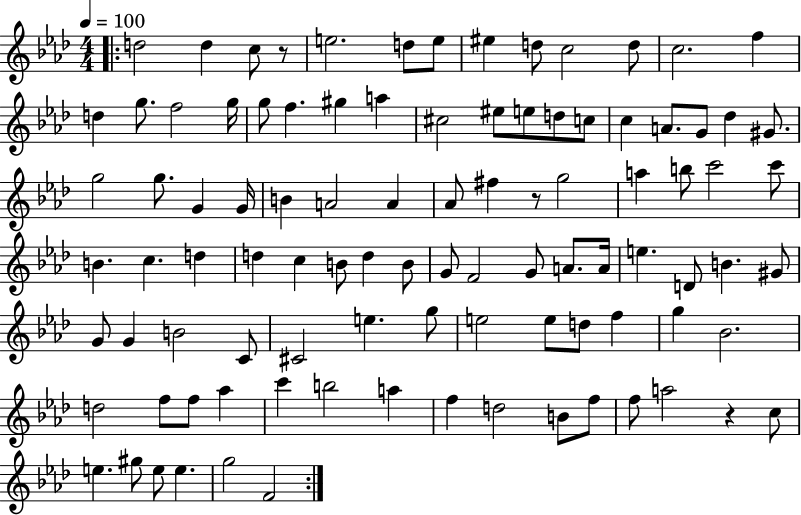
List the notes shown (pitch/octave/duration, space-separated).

D5/h D5/q C5/e R/e E5/h. D5/e E5/e E#5/q D5/e C5/h D5/e C5/h. F5/q D5/q G5/e. F5/h G5/s G5/e F5/q. G#5/q A5/q C#5/h E#5/e E5/e D5/e C5/e C5/q A4/e. G4/e Db5/q G#4/e. G5/h G5/e. G4/q G4/s B4/q A4/h A4/q Ab4/e F#5/q R/e G5/h A5/q B5/e C6/h C6/e B4/q. C5/q. D5/q D5/q C5/q B4/e D5/q B4/e G4/e F4/h G4/e A4/e. A4/s E5/q. D4/e B4/q. G#4/e G4/e G4/q B4/h C4/e C#4/h E5/q. G5/e E5/h E5/e D5/e F5/q G5/q Bb4/h. D5/h F5/e F5/e Ab5/q C6/q B5/h A5/q F5/q D5/h B4/e F5/e F5/e A5/h R/q C5/e E5/q. G#5/e E5/e E5/q. G5/h F4/h